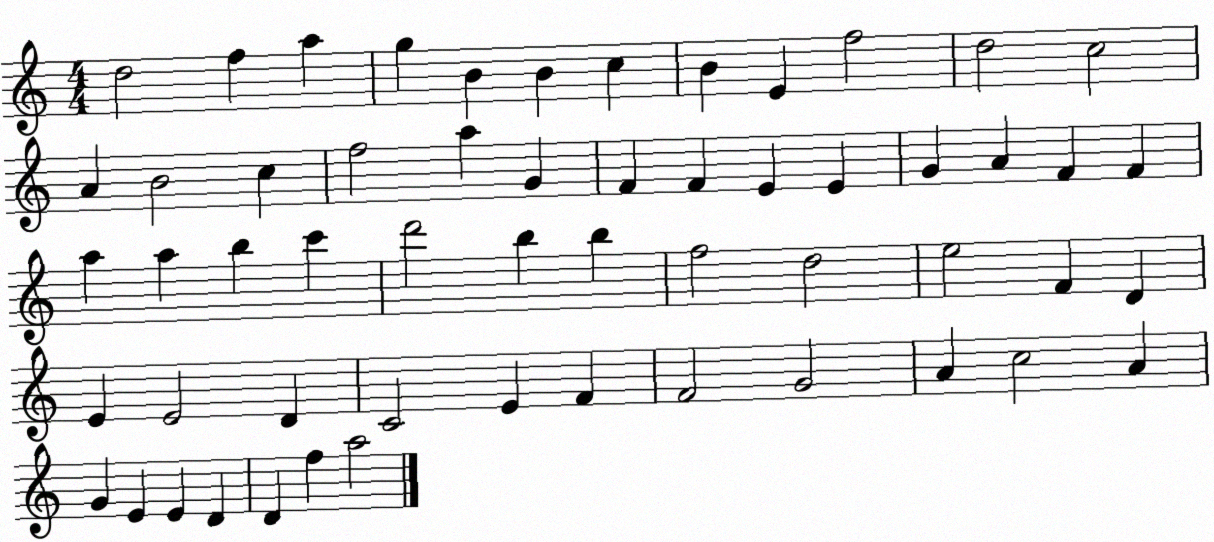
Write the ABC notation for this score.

X:1
T:
M:4/4
L:1/8
K:C
d4 f2 a2 | g2 B2 B2 c2 | B2 E2 f4 | d4 c4 |
A2 B4 c2 | f4 a2 G2 | F2 F2 E2 E2 | G2 A2 F2 F2 |
a2 a2 b2 c'2 | d'4 b2 b2 | f4 d4 | e4 F2 D2 |
E2 E4 D2 | C4 E2 F2 | F4 G4 | A2 c4 A2 |
G2 E2 E2 D2 | D2 f2 a4 |]